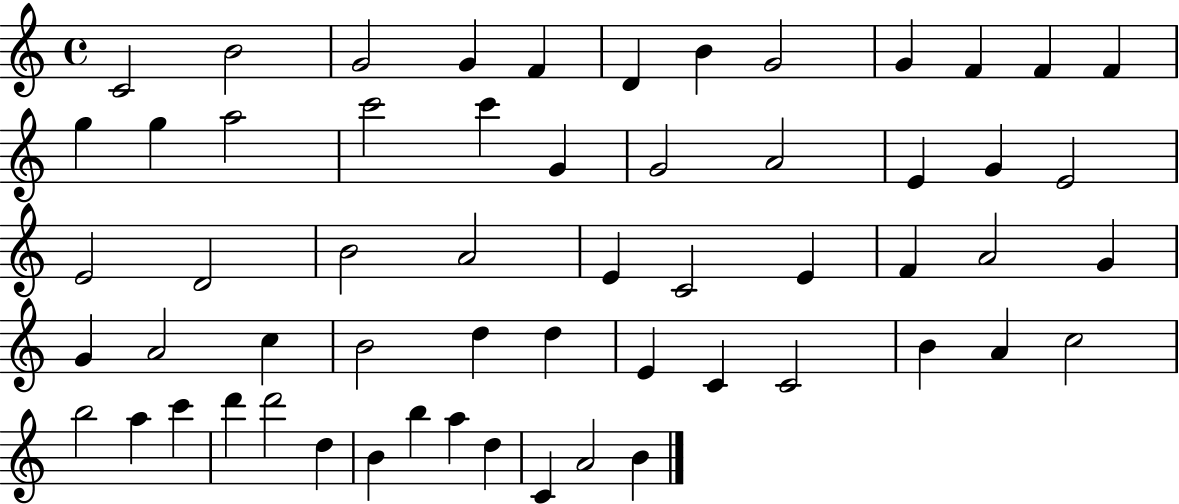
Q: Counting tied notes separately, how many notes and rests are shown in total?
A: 58